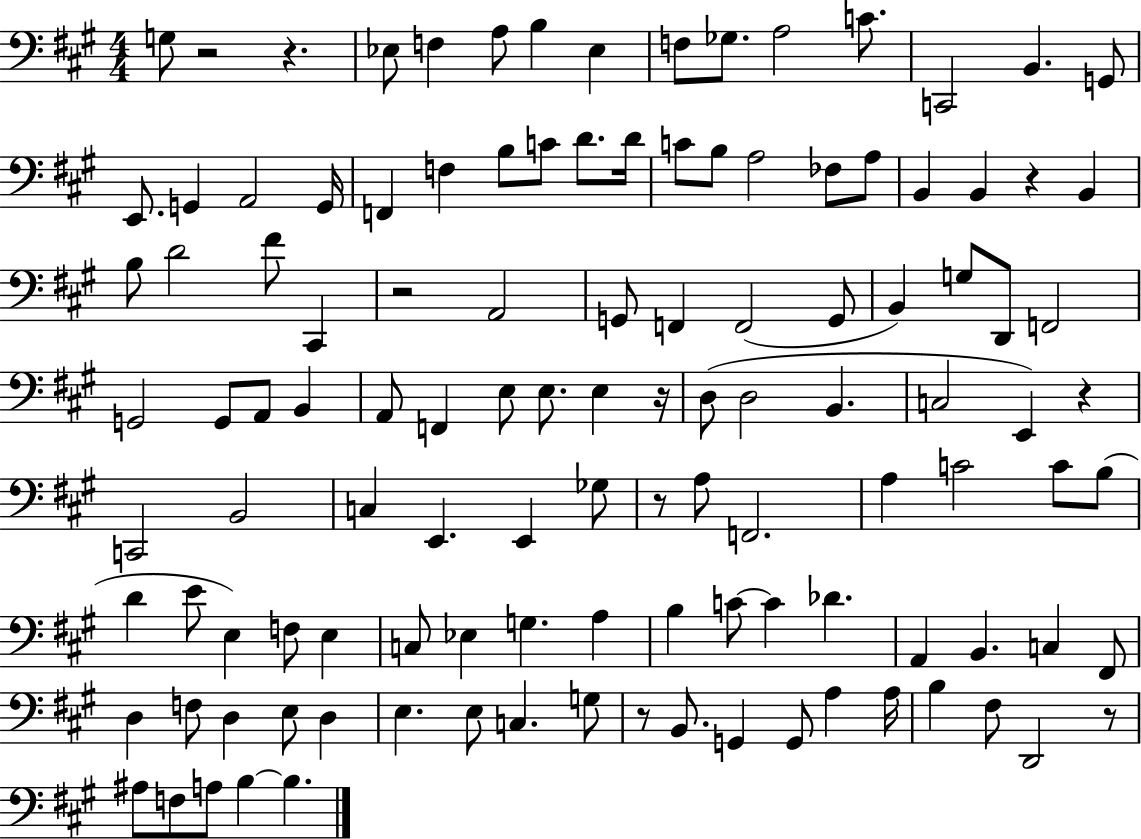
X:1
T:
M:4/4
L:1/8
K:A clef=bass
=G, z4 z3 | _E, =F,2 A, B,2 _E,2 | =F, _G,3/2 A,4 =C3/2 | =C,,4 B,,3 =G,, |
E,,3/2 =G,,2 A,,4 =G,,/2 | =F,,2 =F,2 B, =C D3/2 D/2 | =C B, A,4 _F, A, | B,,2 B,,2 z2 B,,2 |
B, D4 F C,,2 | z4 A,,4 | =G,, =F,,2 (=F,,4 =G,, | B,,2) =G, D,, =F,,4 |
=G,,4 =G,, A,, B,,2 | A,, =F,,2 E, E,3/2 E,2 z/2 | (D, D,4 B,,3 | =C,4 E,,2) z2 |
=C,,4 B,,4 | =C,2 E,,3 E,,2 _G, | z A, =F,,6 | A,2 =C4 =C (B, |
D2 E E,2) =F, E,2 | =C, _E,2 =G,3 A,2 | B,2 =C- =C2 _D3 | A,,2 B,,3 =C,2 F,, |
D,2 =F, D,2 E, D,2 | E,3 E, =C,3 =G, | z B,,3/2 =G,,2 =G,, A,2 A,/2 | B,2 F, D,,4 z |
^A, =F, =A, B,2- B,3 |]